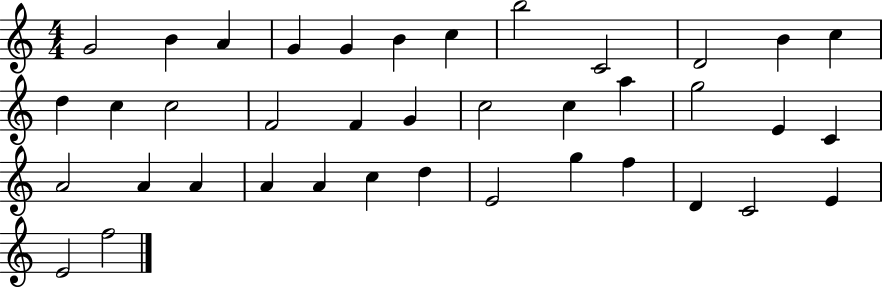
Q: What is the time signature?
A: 4/4